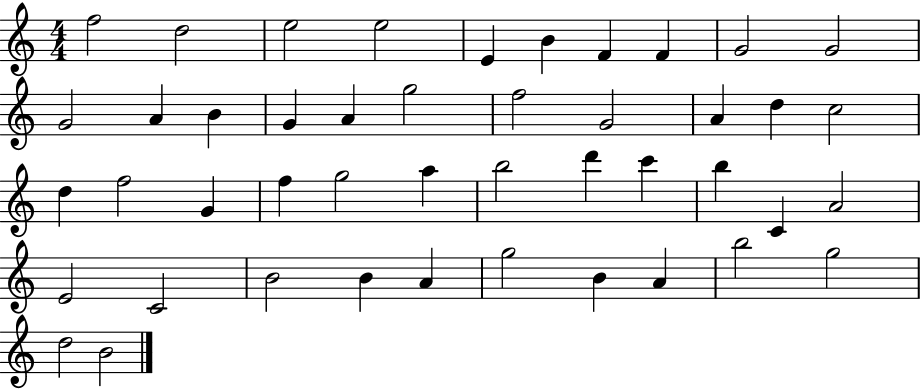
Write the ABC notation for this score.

X:1
T:
M:4/4
L:1/8
K:C
f4 d4 | e4 e4 | E2 B2 F2 F2 | G4 G4 |
G4 A2 B2 | G2 A2 g4 | f4 G4 | A2 d2 c4 |
d2 f4 G2 | f2 g4 a2 | b4 d'2 c'2 | b2 C2 A4 |
E4 C4 | B4 B2 A2 | g4 B2 A2 | b4 g4 |
d4 B4 |]